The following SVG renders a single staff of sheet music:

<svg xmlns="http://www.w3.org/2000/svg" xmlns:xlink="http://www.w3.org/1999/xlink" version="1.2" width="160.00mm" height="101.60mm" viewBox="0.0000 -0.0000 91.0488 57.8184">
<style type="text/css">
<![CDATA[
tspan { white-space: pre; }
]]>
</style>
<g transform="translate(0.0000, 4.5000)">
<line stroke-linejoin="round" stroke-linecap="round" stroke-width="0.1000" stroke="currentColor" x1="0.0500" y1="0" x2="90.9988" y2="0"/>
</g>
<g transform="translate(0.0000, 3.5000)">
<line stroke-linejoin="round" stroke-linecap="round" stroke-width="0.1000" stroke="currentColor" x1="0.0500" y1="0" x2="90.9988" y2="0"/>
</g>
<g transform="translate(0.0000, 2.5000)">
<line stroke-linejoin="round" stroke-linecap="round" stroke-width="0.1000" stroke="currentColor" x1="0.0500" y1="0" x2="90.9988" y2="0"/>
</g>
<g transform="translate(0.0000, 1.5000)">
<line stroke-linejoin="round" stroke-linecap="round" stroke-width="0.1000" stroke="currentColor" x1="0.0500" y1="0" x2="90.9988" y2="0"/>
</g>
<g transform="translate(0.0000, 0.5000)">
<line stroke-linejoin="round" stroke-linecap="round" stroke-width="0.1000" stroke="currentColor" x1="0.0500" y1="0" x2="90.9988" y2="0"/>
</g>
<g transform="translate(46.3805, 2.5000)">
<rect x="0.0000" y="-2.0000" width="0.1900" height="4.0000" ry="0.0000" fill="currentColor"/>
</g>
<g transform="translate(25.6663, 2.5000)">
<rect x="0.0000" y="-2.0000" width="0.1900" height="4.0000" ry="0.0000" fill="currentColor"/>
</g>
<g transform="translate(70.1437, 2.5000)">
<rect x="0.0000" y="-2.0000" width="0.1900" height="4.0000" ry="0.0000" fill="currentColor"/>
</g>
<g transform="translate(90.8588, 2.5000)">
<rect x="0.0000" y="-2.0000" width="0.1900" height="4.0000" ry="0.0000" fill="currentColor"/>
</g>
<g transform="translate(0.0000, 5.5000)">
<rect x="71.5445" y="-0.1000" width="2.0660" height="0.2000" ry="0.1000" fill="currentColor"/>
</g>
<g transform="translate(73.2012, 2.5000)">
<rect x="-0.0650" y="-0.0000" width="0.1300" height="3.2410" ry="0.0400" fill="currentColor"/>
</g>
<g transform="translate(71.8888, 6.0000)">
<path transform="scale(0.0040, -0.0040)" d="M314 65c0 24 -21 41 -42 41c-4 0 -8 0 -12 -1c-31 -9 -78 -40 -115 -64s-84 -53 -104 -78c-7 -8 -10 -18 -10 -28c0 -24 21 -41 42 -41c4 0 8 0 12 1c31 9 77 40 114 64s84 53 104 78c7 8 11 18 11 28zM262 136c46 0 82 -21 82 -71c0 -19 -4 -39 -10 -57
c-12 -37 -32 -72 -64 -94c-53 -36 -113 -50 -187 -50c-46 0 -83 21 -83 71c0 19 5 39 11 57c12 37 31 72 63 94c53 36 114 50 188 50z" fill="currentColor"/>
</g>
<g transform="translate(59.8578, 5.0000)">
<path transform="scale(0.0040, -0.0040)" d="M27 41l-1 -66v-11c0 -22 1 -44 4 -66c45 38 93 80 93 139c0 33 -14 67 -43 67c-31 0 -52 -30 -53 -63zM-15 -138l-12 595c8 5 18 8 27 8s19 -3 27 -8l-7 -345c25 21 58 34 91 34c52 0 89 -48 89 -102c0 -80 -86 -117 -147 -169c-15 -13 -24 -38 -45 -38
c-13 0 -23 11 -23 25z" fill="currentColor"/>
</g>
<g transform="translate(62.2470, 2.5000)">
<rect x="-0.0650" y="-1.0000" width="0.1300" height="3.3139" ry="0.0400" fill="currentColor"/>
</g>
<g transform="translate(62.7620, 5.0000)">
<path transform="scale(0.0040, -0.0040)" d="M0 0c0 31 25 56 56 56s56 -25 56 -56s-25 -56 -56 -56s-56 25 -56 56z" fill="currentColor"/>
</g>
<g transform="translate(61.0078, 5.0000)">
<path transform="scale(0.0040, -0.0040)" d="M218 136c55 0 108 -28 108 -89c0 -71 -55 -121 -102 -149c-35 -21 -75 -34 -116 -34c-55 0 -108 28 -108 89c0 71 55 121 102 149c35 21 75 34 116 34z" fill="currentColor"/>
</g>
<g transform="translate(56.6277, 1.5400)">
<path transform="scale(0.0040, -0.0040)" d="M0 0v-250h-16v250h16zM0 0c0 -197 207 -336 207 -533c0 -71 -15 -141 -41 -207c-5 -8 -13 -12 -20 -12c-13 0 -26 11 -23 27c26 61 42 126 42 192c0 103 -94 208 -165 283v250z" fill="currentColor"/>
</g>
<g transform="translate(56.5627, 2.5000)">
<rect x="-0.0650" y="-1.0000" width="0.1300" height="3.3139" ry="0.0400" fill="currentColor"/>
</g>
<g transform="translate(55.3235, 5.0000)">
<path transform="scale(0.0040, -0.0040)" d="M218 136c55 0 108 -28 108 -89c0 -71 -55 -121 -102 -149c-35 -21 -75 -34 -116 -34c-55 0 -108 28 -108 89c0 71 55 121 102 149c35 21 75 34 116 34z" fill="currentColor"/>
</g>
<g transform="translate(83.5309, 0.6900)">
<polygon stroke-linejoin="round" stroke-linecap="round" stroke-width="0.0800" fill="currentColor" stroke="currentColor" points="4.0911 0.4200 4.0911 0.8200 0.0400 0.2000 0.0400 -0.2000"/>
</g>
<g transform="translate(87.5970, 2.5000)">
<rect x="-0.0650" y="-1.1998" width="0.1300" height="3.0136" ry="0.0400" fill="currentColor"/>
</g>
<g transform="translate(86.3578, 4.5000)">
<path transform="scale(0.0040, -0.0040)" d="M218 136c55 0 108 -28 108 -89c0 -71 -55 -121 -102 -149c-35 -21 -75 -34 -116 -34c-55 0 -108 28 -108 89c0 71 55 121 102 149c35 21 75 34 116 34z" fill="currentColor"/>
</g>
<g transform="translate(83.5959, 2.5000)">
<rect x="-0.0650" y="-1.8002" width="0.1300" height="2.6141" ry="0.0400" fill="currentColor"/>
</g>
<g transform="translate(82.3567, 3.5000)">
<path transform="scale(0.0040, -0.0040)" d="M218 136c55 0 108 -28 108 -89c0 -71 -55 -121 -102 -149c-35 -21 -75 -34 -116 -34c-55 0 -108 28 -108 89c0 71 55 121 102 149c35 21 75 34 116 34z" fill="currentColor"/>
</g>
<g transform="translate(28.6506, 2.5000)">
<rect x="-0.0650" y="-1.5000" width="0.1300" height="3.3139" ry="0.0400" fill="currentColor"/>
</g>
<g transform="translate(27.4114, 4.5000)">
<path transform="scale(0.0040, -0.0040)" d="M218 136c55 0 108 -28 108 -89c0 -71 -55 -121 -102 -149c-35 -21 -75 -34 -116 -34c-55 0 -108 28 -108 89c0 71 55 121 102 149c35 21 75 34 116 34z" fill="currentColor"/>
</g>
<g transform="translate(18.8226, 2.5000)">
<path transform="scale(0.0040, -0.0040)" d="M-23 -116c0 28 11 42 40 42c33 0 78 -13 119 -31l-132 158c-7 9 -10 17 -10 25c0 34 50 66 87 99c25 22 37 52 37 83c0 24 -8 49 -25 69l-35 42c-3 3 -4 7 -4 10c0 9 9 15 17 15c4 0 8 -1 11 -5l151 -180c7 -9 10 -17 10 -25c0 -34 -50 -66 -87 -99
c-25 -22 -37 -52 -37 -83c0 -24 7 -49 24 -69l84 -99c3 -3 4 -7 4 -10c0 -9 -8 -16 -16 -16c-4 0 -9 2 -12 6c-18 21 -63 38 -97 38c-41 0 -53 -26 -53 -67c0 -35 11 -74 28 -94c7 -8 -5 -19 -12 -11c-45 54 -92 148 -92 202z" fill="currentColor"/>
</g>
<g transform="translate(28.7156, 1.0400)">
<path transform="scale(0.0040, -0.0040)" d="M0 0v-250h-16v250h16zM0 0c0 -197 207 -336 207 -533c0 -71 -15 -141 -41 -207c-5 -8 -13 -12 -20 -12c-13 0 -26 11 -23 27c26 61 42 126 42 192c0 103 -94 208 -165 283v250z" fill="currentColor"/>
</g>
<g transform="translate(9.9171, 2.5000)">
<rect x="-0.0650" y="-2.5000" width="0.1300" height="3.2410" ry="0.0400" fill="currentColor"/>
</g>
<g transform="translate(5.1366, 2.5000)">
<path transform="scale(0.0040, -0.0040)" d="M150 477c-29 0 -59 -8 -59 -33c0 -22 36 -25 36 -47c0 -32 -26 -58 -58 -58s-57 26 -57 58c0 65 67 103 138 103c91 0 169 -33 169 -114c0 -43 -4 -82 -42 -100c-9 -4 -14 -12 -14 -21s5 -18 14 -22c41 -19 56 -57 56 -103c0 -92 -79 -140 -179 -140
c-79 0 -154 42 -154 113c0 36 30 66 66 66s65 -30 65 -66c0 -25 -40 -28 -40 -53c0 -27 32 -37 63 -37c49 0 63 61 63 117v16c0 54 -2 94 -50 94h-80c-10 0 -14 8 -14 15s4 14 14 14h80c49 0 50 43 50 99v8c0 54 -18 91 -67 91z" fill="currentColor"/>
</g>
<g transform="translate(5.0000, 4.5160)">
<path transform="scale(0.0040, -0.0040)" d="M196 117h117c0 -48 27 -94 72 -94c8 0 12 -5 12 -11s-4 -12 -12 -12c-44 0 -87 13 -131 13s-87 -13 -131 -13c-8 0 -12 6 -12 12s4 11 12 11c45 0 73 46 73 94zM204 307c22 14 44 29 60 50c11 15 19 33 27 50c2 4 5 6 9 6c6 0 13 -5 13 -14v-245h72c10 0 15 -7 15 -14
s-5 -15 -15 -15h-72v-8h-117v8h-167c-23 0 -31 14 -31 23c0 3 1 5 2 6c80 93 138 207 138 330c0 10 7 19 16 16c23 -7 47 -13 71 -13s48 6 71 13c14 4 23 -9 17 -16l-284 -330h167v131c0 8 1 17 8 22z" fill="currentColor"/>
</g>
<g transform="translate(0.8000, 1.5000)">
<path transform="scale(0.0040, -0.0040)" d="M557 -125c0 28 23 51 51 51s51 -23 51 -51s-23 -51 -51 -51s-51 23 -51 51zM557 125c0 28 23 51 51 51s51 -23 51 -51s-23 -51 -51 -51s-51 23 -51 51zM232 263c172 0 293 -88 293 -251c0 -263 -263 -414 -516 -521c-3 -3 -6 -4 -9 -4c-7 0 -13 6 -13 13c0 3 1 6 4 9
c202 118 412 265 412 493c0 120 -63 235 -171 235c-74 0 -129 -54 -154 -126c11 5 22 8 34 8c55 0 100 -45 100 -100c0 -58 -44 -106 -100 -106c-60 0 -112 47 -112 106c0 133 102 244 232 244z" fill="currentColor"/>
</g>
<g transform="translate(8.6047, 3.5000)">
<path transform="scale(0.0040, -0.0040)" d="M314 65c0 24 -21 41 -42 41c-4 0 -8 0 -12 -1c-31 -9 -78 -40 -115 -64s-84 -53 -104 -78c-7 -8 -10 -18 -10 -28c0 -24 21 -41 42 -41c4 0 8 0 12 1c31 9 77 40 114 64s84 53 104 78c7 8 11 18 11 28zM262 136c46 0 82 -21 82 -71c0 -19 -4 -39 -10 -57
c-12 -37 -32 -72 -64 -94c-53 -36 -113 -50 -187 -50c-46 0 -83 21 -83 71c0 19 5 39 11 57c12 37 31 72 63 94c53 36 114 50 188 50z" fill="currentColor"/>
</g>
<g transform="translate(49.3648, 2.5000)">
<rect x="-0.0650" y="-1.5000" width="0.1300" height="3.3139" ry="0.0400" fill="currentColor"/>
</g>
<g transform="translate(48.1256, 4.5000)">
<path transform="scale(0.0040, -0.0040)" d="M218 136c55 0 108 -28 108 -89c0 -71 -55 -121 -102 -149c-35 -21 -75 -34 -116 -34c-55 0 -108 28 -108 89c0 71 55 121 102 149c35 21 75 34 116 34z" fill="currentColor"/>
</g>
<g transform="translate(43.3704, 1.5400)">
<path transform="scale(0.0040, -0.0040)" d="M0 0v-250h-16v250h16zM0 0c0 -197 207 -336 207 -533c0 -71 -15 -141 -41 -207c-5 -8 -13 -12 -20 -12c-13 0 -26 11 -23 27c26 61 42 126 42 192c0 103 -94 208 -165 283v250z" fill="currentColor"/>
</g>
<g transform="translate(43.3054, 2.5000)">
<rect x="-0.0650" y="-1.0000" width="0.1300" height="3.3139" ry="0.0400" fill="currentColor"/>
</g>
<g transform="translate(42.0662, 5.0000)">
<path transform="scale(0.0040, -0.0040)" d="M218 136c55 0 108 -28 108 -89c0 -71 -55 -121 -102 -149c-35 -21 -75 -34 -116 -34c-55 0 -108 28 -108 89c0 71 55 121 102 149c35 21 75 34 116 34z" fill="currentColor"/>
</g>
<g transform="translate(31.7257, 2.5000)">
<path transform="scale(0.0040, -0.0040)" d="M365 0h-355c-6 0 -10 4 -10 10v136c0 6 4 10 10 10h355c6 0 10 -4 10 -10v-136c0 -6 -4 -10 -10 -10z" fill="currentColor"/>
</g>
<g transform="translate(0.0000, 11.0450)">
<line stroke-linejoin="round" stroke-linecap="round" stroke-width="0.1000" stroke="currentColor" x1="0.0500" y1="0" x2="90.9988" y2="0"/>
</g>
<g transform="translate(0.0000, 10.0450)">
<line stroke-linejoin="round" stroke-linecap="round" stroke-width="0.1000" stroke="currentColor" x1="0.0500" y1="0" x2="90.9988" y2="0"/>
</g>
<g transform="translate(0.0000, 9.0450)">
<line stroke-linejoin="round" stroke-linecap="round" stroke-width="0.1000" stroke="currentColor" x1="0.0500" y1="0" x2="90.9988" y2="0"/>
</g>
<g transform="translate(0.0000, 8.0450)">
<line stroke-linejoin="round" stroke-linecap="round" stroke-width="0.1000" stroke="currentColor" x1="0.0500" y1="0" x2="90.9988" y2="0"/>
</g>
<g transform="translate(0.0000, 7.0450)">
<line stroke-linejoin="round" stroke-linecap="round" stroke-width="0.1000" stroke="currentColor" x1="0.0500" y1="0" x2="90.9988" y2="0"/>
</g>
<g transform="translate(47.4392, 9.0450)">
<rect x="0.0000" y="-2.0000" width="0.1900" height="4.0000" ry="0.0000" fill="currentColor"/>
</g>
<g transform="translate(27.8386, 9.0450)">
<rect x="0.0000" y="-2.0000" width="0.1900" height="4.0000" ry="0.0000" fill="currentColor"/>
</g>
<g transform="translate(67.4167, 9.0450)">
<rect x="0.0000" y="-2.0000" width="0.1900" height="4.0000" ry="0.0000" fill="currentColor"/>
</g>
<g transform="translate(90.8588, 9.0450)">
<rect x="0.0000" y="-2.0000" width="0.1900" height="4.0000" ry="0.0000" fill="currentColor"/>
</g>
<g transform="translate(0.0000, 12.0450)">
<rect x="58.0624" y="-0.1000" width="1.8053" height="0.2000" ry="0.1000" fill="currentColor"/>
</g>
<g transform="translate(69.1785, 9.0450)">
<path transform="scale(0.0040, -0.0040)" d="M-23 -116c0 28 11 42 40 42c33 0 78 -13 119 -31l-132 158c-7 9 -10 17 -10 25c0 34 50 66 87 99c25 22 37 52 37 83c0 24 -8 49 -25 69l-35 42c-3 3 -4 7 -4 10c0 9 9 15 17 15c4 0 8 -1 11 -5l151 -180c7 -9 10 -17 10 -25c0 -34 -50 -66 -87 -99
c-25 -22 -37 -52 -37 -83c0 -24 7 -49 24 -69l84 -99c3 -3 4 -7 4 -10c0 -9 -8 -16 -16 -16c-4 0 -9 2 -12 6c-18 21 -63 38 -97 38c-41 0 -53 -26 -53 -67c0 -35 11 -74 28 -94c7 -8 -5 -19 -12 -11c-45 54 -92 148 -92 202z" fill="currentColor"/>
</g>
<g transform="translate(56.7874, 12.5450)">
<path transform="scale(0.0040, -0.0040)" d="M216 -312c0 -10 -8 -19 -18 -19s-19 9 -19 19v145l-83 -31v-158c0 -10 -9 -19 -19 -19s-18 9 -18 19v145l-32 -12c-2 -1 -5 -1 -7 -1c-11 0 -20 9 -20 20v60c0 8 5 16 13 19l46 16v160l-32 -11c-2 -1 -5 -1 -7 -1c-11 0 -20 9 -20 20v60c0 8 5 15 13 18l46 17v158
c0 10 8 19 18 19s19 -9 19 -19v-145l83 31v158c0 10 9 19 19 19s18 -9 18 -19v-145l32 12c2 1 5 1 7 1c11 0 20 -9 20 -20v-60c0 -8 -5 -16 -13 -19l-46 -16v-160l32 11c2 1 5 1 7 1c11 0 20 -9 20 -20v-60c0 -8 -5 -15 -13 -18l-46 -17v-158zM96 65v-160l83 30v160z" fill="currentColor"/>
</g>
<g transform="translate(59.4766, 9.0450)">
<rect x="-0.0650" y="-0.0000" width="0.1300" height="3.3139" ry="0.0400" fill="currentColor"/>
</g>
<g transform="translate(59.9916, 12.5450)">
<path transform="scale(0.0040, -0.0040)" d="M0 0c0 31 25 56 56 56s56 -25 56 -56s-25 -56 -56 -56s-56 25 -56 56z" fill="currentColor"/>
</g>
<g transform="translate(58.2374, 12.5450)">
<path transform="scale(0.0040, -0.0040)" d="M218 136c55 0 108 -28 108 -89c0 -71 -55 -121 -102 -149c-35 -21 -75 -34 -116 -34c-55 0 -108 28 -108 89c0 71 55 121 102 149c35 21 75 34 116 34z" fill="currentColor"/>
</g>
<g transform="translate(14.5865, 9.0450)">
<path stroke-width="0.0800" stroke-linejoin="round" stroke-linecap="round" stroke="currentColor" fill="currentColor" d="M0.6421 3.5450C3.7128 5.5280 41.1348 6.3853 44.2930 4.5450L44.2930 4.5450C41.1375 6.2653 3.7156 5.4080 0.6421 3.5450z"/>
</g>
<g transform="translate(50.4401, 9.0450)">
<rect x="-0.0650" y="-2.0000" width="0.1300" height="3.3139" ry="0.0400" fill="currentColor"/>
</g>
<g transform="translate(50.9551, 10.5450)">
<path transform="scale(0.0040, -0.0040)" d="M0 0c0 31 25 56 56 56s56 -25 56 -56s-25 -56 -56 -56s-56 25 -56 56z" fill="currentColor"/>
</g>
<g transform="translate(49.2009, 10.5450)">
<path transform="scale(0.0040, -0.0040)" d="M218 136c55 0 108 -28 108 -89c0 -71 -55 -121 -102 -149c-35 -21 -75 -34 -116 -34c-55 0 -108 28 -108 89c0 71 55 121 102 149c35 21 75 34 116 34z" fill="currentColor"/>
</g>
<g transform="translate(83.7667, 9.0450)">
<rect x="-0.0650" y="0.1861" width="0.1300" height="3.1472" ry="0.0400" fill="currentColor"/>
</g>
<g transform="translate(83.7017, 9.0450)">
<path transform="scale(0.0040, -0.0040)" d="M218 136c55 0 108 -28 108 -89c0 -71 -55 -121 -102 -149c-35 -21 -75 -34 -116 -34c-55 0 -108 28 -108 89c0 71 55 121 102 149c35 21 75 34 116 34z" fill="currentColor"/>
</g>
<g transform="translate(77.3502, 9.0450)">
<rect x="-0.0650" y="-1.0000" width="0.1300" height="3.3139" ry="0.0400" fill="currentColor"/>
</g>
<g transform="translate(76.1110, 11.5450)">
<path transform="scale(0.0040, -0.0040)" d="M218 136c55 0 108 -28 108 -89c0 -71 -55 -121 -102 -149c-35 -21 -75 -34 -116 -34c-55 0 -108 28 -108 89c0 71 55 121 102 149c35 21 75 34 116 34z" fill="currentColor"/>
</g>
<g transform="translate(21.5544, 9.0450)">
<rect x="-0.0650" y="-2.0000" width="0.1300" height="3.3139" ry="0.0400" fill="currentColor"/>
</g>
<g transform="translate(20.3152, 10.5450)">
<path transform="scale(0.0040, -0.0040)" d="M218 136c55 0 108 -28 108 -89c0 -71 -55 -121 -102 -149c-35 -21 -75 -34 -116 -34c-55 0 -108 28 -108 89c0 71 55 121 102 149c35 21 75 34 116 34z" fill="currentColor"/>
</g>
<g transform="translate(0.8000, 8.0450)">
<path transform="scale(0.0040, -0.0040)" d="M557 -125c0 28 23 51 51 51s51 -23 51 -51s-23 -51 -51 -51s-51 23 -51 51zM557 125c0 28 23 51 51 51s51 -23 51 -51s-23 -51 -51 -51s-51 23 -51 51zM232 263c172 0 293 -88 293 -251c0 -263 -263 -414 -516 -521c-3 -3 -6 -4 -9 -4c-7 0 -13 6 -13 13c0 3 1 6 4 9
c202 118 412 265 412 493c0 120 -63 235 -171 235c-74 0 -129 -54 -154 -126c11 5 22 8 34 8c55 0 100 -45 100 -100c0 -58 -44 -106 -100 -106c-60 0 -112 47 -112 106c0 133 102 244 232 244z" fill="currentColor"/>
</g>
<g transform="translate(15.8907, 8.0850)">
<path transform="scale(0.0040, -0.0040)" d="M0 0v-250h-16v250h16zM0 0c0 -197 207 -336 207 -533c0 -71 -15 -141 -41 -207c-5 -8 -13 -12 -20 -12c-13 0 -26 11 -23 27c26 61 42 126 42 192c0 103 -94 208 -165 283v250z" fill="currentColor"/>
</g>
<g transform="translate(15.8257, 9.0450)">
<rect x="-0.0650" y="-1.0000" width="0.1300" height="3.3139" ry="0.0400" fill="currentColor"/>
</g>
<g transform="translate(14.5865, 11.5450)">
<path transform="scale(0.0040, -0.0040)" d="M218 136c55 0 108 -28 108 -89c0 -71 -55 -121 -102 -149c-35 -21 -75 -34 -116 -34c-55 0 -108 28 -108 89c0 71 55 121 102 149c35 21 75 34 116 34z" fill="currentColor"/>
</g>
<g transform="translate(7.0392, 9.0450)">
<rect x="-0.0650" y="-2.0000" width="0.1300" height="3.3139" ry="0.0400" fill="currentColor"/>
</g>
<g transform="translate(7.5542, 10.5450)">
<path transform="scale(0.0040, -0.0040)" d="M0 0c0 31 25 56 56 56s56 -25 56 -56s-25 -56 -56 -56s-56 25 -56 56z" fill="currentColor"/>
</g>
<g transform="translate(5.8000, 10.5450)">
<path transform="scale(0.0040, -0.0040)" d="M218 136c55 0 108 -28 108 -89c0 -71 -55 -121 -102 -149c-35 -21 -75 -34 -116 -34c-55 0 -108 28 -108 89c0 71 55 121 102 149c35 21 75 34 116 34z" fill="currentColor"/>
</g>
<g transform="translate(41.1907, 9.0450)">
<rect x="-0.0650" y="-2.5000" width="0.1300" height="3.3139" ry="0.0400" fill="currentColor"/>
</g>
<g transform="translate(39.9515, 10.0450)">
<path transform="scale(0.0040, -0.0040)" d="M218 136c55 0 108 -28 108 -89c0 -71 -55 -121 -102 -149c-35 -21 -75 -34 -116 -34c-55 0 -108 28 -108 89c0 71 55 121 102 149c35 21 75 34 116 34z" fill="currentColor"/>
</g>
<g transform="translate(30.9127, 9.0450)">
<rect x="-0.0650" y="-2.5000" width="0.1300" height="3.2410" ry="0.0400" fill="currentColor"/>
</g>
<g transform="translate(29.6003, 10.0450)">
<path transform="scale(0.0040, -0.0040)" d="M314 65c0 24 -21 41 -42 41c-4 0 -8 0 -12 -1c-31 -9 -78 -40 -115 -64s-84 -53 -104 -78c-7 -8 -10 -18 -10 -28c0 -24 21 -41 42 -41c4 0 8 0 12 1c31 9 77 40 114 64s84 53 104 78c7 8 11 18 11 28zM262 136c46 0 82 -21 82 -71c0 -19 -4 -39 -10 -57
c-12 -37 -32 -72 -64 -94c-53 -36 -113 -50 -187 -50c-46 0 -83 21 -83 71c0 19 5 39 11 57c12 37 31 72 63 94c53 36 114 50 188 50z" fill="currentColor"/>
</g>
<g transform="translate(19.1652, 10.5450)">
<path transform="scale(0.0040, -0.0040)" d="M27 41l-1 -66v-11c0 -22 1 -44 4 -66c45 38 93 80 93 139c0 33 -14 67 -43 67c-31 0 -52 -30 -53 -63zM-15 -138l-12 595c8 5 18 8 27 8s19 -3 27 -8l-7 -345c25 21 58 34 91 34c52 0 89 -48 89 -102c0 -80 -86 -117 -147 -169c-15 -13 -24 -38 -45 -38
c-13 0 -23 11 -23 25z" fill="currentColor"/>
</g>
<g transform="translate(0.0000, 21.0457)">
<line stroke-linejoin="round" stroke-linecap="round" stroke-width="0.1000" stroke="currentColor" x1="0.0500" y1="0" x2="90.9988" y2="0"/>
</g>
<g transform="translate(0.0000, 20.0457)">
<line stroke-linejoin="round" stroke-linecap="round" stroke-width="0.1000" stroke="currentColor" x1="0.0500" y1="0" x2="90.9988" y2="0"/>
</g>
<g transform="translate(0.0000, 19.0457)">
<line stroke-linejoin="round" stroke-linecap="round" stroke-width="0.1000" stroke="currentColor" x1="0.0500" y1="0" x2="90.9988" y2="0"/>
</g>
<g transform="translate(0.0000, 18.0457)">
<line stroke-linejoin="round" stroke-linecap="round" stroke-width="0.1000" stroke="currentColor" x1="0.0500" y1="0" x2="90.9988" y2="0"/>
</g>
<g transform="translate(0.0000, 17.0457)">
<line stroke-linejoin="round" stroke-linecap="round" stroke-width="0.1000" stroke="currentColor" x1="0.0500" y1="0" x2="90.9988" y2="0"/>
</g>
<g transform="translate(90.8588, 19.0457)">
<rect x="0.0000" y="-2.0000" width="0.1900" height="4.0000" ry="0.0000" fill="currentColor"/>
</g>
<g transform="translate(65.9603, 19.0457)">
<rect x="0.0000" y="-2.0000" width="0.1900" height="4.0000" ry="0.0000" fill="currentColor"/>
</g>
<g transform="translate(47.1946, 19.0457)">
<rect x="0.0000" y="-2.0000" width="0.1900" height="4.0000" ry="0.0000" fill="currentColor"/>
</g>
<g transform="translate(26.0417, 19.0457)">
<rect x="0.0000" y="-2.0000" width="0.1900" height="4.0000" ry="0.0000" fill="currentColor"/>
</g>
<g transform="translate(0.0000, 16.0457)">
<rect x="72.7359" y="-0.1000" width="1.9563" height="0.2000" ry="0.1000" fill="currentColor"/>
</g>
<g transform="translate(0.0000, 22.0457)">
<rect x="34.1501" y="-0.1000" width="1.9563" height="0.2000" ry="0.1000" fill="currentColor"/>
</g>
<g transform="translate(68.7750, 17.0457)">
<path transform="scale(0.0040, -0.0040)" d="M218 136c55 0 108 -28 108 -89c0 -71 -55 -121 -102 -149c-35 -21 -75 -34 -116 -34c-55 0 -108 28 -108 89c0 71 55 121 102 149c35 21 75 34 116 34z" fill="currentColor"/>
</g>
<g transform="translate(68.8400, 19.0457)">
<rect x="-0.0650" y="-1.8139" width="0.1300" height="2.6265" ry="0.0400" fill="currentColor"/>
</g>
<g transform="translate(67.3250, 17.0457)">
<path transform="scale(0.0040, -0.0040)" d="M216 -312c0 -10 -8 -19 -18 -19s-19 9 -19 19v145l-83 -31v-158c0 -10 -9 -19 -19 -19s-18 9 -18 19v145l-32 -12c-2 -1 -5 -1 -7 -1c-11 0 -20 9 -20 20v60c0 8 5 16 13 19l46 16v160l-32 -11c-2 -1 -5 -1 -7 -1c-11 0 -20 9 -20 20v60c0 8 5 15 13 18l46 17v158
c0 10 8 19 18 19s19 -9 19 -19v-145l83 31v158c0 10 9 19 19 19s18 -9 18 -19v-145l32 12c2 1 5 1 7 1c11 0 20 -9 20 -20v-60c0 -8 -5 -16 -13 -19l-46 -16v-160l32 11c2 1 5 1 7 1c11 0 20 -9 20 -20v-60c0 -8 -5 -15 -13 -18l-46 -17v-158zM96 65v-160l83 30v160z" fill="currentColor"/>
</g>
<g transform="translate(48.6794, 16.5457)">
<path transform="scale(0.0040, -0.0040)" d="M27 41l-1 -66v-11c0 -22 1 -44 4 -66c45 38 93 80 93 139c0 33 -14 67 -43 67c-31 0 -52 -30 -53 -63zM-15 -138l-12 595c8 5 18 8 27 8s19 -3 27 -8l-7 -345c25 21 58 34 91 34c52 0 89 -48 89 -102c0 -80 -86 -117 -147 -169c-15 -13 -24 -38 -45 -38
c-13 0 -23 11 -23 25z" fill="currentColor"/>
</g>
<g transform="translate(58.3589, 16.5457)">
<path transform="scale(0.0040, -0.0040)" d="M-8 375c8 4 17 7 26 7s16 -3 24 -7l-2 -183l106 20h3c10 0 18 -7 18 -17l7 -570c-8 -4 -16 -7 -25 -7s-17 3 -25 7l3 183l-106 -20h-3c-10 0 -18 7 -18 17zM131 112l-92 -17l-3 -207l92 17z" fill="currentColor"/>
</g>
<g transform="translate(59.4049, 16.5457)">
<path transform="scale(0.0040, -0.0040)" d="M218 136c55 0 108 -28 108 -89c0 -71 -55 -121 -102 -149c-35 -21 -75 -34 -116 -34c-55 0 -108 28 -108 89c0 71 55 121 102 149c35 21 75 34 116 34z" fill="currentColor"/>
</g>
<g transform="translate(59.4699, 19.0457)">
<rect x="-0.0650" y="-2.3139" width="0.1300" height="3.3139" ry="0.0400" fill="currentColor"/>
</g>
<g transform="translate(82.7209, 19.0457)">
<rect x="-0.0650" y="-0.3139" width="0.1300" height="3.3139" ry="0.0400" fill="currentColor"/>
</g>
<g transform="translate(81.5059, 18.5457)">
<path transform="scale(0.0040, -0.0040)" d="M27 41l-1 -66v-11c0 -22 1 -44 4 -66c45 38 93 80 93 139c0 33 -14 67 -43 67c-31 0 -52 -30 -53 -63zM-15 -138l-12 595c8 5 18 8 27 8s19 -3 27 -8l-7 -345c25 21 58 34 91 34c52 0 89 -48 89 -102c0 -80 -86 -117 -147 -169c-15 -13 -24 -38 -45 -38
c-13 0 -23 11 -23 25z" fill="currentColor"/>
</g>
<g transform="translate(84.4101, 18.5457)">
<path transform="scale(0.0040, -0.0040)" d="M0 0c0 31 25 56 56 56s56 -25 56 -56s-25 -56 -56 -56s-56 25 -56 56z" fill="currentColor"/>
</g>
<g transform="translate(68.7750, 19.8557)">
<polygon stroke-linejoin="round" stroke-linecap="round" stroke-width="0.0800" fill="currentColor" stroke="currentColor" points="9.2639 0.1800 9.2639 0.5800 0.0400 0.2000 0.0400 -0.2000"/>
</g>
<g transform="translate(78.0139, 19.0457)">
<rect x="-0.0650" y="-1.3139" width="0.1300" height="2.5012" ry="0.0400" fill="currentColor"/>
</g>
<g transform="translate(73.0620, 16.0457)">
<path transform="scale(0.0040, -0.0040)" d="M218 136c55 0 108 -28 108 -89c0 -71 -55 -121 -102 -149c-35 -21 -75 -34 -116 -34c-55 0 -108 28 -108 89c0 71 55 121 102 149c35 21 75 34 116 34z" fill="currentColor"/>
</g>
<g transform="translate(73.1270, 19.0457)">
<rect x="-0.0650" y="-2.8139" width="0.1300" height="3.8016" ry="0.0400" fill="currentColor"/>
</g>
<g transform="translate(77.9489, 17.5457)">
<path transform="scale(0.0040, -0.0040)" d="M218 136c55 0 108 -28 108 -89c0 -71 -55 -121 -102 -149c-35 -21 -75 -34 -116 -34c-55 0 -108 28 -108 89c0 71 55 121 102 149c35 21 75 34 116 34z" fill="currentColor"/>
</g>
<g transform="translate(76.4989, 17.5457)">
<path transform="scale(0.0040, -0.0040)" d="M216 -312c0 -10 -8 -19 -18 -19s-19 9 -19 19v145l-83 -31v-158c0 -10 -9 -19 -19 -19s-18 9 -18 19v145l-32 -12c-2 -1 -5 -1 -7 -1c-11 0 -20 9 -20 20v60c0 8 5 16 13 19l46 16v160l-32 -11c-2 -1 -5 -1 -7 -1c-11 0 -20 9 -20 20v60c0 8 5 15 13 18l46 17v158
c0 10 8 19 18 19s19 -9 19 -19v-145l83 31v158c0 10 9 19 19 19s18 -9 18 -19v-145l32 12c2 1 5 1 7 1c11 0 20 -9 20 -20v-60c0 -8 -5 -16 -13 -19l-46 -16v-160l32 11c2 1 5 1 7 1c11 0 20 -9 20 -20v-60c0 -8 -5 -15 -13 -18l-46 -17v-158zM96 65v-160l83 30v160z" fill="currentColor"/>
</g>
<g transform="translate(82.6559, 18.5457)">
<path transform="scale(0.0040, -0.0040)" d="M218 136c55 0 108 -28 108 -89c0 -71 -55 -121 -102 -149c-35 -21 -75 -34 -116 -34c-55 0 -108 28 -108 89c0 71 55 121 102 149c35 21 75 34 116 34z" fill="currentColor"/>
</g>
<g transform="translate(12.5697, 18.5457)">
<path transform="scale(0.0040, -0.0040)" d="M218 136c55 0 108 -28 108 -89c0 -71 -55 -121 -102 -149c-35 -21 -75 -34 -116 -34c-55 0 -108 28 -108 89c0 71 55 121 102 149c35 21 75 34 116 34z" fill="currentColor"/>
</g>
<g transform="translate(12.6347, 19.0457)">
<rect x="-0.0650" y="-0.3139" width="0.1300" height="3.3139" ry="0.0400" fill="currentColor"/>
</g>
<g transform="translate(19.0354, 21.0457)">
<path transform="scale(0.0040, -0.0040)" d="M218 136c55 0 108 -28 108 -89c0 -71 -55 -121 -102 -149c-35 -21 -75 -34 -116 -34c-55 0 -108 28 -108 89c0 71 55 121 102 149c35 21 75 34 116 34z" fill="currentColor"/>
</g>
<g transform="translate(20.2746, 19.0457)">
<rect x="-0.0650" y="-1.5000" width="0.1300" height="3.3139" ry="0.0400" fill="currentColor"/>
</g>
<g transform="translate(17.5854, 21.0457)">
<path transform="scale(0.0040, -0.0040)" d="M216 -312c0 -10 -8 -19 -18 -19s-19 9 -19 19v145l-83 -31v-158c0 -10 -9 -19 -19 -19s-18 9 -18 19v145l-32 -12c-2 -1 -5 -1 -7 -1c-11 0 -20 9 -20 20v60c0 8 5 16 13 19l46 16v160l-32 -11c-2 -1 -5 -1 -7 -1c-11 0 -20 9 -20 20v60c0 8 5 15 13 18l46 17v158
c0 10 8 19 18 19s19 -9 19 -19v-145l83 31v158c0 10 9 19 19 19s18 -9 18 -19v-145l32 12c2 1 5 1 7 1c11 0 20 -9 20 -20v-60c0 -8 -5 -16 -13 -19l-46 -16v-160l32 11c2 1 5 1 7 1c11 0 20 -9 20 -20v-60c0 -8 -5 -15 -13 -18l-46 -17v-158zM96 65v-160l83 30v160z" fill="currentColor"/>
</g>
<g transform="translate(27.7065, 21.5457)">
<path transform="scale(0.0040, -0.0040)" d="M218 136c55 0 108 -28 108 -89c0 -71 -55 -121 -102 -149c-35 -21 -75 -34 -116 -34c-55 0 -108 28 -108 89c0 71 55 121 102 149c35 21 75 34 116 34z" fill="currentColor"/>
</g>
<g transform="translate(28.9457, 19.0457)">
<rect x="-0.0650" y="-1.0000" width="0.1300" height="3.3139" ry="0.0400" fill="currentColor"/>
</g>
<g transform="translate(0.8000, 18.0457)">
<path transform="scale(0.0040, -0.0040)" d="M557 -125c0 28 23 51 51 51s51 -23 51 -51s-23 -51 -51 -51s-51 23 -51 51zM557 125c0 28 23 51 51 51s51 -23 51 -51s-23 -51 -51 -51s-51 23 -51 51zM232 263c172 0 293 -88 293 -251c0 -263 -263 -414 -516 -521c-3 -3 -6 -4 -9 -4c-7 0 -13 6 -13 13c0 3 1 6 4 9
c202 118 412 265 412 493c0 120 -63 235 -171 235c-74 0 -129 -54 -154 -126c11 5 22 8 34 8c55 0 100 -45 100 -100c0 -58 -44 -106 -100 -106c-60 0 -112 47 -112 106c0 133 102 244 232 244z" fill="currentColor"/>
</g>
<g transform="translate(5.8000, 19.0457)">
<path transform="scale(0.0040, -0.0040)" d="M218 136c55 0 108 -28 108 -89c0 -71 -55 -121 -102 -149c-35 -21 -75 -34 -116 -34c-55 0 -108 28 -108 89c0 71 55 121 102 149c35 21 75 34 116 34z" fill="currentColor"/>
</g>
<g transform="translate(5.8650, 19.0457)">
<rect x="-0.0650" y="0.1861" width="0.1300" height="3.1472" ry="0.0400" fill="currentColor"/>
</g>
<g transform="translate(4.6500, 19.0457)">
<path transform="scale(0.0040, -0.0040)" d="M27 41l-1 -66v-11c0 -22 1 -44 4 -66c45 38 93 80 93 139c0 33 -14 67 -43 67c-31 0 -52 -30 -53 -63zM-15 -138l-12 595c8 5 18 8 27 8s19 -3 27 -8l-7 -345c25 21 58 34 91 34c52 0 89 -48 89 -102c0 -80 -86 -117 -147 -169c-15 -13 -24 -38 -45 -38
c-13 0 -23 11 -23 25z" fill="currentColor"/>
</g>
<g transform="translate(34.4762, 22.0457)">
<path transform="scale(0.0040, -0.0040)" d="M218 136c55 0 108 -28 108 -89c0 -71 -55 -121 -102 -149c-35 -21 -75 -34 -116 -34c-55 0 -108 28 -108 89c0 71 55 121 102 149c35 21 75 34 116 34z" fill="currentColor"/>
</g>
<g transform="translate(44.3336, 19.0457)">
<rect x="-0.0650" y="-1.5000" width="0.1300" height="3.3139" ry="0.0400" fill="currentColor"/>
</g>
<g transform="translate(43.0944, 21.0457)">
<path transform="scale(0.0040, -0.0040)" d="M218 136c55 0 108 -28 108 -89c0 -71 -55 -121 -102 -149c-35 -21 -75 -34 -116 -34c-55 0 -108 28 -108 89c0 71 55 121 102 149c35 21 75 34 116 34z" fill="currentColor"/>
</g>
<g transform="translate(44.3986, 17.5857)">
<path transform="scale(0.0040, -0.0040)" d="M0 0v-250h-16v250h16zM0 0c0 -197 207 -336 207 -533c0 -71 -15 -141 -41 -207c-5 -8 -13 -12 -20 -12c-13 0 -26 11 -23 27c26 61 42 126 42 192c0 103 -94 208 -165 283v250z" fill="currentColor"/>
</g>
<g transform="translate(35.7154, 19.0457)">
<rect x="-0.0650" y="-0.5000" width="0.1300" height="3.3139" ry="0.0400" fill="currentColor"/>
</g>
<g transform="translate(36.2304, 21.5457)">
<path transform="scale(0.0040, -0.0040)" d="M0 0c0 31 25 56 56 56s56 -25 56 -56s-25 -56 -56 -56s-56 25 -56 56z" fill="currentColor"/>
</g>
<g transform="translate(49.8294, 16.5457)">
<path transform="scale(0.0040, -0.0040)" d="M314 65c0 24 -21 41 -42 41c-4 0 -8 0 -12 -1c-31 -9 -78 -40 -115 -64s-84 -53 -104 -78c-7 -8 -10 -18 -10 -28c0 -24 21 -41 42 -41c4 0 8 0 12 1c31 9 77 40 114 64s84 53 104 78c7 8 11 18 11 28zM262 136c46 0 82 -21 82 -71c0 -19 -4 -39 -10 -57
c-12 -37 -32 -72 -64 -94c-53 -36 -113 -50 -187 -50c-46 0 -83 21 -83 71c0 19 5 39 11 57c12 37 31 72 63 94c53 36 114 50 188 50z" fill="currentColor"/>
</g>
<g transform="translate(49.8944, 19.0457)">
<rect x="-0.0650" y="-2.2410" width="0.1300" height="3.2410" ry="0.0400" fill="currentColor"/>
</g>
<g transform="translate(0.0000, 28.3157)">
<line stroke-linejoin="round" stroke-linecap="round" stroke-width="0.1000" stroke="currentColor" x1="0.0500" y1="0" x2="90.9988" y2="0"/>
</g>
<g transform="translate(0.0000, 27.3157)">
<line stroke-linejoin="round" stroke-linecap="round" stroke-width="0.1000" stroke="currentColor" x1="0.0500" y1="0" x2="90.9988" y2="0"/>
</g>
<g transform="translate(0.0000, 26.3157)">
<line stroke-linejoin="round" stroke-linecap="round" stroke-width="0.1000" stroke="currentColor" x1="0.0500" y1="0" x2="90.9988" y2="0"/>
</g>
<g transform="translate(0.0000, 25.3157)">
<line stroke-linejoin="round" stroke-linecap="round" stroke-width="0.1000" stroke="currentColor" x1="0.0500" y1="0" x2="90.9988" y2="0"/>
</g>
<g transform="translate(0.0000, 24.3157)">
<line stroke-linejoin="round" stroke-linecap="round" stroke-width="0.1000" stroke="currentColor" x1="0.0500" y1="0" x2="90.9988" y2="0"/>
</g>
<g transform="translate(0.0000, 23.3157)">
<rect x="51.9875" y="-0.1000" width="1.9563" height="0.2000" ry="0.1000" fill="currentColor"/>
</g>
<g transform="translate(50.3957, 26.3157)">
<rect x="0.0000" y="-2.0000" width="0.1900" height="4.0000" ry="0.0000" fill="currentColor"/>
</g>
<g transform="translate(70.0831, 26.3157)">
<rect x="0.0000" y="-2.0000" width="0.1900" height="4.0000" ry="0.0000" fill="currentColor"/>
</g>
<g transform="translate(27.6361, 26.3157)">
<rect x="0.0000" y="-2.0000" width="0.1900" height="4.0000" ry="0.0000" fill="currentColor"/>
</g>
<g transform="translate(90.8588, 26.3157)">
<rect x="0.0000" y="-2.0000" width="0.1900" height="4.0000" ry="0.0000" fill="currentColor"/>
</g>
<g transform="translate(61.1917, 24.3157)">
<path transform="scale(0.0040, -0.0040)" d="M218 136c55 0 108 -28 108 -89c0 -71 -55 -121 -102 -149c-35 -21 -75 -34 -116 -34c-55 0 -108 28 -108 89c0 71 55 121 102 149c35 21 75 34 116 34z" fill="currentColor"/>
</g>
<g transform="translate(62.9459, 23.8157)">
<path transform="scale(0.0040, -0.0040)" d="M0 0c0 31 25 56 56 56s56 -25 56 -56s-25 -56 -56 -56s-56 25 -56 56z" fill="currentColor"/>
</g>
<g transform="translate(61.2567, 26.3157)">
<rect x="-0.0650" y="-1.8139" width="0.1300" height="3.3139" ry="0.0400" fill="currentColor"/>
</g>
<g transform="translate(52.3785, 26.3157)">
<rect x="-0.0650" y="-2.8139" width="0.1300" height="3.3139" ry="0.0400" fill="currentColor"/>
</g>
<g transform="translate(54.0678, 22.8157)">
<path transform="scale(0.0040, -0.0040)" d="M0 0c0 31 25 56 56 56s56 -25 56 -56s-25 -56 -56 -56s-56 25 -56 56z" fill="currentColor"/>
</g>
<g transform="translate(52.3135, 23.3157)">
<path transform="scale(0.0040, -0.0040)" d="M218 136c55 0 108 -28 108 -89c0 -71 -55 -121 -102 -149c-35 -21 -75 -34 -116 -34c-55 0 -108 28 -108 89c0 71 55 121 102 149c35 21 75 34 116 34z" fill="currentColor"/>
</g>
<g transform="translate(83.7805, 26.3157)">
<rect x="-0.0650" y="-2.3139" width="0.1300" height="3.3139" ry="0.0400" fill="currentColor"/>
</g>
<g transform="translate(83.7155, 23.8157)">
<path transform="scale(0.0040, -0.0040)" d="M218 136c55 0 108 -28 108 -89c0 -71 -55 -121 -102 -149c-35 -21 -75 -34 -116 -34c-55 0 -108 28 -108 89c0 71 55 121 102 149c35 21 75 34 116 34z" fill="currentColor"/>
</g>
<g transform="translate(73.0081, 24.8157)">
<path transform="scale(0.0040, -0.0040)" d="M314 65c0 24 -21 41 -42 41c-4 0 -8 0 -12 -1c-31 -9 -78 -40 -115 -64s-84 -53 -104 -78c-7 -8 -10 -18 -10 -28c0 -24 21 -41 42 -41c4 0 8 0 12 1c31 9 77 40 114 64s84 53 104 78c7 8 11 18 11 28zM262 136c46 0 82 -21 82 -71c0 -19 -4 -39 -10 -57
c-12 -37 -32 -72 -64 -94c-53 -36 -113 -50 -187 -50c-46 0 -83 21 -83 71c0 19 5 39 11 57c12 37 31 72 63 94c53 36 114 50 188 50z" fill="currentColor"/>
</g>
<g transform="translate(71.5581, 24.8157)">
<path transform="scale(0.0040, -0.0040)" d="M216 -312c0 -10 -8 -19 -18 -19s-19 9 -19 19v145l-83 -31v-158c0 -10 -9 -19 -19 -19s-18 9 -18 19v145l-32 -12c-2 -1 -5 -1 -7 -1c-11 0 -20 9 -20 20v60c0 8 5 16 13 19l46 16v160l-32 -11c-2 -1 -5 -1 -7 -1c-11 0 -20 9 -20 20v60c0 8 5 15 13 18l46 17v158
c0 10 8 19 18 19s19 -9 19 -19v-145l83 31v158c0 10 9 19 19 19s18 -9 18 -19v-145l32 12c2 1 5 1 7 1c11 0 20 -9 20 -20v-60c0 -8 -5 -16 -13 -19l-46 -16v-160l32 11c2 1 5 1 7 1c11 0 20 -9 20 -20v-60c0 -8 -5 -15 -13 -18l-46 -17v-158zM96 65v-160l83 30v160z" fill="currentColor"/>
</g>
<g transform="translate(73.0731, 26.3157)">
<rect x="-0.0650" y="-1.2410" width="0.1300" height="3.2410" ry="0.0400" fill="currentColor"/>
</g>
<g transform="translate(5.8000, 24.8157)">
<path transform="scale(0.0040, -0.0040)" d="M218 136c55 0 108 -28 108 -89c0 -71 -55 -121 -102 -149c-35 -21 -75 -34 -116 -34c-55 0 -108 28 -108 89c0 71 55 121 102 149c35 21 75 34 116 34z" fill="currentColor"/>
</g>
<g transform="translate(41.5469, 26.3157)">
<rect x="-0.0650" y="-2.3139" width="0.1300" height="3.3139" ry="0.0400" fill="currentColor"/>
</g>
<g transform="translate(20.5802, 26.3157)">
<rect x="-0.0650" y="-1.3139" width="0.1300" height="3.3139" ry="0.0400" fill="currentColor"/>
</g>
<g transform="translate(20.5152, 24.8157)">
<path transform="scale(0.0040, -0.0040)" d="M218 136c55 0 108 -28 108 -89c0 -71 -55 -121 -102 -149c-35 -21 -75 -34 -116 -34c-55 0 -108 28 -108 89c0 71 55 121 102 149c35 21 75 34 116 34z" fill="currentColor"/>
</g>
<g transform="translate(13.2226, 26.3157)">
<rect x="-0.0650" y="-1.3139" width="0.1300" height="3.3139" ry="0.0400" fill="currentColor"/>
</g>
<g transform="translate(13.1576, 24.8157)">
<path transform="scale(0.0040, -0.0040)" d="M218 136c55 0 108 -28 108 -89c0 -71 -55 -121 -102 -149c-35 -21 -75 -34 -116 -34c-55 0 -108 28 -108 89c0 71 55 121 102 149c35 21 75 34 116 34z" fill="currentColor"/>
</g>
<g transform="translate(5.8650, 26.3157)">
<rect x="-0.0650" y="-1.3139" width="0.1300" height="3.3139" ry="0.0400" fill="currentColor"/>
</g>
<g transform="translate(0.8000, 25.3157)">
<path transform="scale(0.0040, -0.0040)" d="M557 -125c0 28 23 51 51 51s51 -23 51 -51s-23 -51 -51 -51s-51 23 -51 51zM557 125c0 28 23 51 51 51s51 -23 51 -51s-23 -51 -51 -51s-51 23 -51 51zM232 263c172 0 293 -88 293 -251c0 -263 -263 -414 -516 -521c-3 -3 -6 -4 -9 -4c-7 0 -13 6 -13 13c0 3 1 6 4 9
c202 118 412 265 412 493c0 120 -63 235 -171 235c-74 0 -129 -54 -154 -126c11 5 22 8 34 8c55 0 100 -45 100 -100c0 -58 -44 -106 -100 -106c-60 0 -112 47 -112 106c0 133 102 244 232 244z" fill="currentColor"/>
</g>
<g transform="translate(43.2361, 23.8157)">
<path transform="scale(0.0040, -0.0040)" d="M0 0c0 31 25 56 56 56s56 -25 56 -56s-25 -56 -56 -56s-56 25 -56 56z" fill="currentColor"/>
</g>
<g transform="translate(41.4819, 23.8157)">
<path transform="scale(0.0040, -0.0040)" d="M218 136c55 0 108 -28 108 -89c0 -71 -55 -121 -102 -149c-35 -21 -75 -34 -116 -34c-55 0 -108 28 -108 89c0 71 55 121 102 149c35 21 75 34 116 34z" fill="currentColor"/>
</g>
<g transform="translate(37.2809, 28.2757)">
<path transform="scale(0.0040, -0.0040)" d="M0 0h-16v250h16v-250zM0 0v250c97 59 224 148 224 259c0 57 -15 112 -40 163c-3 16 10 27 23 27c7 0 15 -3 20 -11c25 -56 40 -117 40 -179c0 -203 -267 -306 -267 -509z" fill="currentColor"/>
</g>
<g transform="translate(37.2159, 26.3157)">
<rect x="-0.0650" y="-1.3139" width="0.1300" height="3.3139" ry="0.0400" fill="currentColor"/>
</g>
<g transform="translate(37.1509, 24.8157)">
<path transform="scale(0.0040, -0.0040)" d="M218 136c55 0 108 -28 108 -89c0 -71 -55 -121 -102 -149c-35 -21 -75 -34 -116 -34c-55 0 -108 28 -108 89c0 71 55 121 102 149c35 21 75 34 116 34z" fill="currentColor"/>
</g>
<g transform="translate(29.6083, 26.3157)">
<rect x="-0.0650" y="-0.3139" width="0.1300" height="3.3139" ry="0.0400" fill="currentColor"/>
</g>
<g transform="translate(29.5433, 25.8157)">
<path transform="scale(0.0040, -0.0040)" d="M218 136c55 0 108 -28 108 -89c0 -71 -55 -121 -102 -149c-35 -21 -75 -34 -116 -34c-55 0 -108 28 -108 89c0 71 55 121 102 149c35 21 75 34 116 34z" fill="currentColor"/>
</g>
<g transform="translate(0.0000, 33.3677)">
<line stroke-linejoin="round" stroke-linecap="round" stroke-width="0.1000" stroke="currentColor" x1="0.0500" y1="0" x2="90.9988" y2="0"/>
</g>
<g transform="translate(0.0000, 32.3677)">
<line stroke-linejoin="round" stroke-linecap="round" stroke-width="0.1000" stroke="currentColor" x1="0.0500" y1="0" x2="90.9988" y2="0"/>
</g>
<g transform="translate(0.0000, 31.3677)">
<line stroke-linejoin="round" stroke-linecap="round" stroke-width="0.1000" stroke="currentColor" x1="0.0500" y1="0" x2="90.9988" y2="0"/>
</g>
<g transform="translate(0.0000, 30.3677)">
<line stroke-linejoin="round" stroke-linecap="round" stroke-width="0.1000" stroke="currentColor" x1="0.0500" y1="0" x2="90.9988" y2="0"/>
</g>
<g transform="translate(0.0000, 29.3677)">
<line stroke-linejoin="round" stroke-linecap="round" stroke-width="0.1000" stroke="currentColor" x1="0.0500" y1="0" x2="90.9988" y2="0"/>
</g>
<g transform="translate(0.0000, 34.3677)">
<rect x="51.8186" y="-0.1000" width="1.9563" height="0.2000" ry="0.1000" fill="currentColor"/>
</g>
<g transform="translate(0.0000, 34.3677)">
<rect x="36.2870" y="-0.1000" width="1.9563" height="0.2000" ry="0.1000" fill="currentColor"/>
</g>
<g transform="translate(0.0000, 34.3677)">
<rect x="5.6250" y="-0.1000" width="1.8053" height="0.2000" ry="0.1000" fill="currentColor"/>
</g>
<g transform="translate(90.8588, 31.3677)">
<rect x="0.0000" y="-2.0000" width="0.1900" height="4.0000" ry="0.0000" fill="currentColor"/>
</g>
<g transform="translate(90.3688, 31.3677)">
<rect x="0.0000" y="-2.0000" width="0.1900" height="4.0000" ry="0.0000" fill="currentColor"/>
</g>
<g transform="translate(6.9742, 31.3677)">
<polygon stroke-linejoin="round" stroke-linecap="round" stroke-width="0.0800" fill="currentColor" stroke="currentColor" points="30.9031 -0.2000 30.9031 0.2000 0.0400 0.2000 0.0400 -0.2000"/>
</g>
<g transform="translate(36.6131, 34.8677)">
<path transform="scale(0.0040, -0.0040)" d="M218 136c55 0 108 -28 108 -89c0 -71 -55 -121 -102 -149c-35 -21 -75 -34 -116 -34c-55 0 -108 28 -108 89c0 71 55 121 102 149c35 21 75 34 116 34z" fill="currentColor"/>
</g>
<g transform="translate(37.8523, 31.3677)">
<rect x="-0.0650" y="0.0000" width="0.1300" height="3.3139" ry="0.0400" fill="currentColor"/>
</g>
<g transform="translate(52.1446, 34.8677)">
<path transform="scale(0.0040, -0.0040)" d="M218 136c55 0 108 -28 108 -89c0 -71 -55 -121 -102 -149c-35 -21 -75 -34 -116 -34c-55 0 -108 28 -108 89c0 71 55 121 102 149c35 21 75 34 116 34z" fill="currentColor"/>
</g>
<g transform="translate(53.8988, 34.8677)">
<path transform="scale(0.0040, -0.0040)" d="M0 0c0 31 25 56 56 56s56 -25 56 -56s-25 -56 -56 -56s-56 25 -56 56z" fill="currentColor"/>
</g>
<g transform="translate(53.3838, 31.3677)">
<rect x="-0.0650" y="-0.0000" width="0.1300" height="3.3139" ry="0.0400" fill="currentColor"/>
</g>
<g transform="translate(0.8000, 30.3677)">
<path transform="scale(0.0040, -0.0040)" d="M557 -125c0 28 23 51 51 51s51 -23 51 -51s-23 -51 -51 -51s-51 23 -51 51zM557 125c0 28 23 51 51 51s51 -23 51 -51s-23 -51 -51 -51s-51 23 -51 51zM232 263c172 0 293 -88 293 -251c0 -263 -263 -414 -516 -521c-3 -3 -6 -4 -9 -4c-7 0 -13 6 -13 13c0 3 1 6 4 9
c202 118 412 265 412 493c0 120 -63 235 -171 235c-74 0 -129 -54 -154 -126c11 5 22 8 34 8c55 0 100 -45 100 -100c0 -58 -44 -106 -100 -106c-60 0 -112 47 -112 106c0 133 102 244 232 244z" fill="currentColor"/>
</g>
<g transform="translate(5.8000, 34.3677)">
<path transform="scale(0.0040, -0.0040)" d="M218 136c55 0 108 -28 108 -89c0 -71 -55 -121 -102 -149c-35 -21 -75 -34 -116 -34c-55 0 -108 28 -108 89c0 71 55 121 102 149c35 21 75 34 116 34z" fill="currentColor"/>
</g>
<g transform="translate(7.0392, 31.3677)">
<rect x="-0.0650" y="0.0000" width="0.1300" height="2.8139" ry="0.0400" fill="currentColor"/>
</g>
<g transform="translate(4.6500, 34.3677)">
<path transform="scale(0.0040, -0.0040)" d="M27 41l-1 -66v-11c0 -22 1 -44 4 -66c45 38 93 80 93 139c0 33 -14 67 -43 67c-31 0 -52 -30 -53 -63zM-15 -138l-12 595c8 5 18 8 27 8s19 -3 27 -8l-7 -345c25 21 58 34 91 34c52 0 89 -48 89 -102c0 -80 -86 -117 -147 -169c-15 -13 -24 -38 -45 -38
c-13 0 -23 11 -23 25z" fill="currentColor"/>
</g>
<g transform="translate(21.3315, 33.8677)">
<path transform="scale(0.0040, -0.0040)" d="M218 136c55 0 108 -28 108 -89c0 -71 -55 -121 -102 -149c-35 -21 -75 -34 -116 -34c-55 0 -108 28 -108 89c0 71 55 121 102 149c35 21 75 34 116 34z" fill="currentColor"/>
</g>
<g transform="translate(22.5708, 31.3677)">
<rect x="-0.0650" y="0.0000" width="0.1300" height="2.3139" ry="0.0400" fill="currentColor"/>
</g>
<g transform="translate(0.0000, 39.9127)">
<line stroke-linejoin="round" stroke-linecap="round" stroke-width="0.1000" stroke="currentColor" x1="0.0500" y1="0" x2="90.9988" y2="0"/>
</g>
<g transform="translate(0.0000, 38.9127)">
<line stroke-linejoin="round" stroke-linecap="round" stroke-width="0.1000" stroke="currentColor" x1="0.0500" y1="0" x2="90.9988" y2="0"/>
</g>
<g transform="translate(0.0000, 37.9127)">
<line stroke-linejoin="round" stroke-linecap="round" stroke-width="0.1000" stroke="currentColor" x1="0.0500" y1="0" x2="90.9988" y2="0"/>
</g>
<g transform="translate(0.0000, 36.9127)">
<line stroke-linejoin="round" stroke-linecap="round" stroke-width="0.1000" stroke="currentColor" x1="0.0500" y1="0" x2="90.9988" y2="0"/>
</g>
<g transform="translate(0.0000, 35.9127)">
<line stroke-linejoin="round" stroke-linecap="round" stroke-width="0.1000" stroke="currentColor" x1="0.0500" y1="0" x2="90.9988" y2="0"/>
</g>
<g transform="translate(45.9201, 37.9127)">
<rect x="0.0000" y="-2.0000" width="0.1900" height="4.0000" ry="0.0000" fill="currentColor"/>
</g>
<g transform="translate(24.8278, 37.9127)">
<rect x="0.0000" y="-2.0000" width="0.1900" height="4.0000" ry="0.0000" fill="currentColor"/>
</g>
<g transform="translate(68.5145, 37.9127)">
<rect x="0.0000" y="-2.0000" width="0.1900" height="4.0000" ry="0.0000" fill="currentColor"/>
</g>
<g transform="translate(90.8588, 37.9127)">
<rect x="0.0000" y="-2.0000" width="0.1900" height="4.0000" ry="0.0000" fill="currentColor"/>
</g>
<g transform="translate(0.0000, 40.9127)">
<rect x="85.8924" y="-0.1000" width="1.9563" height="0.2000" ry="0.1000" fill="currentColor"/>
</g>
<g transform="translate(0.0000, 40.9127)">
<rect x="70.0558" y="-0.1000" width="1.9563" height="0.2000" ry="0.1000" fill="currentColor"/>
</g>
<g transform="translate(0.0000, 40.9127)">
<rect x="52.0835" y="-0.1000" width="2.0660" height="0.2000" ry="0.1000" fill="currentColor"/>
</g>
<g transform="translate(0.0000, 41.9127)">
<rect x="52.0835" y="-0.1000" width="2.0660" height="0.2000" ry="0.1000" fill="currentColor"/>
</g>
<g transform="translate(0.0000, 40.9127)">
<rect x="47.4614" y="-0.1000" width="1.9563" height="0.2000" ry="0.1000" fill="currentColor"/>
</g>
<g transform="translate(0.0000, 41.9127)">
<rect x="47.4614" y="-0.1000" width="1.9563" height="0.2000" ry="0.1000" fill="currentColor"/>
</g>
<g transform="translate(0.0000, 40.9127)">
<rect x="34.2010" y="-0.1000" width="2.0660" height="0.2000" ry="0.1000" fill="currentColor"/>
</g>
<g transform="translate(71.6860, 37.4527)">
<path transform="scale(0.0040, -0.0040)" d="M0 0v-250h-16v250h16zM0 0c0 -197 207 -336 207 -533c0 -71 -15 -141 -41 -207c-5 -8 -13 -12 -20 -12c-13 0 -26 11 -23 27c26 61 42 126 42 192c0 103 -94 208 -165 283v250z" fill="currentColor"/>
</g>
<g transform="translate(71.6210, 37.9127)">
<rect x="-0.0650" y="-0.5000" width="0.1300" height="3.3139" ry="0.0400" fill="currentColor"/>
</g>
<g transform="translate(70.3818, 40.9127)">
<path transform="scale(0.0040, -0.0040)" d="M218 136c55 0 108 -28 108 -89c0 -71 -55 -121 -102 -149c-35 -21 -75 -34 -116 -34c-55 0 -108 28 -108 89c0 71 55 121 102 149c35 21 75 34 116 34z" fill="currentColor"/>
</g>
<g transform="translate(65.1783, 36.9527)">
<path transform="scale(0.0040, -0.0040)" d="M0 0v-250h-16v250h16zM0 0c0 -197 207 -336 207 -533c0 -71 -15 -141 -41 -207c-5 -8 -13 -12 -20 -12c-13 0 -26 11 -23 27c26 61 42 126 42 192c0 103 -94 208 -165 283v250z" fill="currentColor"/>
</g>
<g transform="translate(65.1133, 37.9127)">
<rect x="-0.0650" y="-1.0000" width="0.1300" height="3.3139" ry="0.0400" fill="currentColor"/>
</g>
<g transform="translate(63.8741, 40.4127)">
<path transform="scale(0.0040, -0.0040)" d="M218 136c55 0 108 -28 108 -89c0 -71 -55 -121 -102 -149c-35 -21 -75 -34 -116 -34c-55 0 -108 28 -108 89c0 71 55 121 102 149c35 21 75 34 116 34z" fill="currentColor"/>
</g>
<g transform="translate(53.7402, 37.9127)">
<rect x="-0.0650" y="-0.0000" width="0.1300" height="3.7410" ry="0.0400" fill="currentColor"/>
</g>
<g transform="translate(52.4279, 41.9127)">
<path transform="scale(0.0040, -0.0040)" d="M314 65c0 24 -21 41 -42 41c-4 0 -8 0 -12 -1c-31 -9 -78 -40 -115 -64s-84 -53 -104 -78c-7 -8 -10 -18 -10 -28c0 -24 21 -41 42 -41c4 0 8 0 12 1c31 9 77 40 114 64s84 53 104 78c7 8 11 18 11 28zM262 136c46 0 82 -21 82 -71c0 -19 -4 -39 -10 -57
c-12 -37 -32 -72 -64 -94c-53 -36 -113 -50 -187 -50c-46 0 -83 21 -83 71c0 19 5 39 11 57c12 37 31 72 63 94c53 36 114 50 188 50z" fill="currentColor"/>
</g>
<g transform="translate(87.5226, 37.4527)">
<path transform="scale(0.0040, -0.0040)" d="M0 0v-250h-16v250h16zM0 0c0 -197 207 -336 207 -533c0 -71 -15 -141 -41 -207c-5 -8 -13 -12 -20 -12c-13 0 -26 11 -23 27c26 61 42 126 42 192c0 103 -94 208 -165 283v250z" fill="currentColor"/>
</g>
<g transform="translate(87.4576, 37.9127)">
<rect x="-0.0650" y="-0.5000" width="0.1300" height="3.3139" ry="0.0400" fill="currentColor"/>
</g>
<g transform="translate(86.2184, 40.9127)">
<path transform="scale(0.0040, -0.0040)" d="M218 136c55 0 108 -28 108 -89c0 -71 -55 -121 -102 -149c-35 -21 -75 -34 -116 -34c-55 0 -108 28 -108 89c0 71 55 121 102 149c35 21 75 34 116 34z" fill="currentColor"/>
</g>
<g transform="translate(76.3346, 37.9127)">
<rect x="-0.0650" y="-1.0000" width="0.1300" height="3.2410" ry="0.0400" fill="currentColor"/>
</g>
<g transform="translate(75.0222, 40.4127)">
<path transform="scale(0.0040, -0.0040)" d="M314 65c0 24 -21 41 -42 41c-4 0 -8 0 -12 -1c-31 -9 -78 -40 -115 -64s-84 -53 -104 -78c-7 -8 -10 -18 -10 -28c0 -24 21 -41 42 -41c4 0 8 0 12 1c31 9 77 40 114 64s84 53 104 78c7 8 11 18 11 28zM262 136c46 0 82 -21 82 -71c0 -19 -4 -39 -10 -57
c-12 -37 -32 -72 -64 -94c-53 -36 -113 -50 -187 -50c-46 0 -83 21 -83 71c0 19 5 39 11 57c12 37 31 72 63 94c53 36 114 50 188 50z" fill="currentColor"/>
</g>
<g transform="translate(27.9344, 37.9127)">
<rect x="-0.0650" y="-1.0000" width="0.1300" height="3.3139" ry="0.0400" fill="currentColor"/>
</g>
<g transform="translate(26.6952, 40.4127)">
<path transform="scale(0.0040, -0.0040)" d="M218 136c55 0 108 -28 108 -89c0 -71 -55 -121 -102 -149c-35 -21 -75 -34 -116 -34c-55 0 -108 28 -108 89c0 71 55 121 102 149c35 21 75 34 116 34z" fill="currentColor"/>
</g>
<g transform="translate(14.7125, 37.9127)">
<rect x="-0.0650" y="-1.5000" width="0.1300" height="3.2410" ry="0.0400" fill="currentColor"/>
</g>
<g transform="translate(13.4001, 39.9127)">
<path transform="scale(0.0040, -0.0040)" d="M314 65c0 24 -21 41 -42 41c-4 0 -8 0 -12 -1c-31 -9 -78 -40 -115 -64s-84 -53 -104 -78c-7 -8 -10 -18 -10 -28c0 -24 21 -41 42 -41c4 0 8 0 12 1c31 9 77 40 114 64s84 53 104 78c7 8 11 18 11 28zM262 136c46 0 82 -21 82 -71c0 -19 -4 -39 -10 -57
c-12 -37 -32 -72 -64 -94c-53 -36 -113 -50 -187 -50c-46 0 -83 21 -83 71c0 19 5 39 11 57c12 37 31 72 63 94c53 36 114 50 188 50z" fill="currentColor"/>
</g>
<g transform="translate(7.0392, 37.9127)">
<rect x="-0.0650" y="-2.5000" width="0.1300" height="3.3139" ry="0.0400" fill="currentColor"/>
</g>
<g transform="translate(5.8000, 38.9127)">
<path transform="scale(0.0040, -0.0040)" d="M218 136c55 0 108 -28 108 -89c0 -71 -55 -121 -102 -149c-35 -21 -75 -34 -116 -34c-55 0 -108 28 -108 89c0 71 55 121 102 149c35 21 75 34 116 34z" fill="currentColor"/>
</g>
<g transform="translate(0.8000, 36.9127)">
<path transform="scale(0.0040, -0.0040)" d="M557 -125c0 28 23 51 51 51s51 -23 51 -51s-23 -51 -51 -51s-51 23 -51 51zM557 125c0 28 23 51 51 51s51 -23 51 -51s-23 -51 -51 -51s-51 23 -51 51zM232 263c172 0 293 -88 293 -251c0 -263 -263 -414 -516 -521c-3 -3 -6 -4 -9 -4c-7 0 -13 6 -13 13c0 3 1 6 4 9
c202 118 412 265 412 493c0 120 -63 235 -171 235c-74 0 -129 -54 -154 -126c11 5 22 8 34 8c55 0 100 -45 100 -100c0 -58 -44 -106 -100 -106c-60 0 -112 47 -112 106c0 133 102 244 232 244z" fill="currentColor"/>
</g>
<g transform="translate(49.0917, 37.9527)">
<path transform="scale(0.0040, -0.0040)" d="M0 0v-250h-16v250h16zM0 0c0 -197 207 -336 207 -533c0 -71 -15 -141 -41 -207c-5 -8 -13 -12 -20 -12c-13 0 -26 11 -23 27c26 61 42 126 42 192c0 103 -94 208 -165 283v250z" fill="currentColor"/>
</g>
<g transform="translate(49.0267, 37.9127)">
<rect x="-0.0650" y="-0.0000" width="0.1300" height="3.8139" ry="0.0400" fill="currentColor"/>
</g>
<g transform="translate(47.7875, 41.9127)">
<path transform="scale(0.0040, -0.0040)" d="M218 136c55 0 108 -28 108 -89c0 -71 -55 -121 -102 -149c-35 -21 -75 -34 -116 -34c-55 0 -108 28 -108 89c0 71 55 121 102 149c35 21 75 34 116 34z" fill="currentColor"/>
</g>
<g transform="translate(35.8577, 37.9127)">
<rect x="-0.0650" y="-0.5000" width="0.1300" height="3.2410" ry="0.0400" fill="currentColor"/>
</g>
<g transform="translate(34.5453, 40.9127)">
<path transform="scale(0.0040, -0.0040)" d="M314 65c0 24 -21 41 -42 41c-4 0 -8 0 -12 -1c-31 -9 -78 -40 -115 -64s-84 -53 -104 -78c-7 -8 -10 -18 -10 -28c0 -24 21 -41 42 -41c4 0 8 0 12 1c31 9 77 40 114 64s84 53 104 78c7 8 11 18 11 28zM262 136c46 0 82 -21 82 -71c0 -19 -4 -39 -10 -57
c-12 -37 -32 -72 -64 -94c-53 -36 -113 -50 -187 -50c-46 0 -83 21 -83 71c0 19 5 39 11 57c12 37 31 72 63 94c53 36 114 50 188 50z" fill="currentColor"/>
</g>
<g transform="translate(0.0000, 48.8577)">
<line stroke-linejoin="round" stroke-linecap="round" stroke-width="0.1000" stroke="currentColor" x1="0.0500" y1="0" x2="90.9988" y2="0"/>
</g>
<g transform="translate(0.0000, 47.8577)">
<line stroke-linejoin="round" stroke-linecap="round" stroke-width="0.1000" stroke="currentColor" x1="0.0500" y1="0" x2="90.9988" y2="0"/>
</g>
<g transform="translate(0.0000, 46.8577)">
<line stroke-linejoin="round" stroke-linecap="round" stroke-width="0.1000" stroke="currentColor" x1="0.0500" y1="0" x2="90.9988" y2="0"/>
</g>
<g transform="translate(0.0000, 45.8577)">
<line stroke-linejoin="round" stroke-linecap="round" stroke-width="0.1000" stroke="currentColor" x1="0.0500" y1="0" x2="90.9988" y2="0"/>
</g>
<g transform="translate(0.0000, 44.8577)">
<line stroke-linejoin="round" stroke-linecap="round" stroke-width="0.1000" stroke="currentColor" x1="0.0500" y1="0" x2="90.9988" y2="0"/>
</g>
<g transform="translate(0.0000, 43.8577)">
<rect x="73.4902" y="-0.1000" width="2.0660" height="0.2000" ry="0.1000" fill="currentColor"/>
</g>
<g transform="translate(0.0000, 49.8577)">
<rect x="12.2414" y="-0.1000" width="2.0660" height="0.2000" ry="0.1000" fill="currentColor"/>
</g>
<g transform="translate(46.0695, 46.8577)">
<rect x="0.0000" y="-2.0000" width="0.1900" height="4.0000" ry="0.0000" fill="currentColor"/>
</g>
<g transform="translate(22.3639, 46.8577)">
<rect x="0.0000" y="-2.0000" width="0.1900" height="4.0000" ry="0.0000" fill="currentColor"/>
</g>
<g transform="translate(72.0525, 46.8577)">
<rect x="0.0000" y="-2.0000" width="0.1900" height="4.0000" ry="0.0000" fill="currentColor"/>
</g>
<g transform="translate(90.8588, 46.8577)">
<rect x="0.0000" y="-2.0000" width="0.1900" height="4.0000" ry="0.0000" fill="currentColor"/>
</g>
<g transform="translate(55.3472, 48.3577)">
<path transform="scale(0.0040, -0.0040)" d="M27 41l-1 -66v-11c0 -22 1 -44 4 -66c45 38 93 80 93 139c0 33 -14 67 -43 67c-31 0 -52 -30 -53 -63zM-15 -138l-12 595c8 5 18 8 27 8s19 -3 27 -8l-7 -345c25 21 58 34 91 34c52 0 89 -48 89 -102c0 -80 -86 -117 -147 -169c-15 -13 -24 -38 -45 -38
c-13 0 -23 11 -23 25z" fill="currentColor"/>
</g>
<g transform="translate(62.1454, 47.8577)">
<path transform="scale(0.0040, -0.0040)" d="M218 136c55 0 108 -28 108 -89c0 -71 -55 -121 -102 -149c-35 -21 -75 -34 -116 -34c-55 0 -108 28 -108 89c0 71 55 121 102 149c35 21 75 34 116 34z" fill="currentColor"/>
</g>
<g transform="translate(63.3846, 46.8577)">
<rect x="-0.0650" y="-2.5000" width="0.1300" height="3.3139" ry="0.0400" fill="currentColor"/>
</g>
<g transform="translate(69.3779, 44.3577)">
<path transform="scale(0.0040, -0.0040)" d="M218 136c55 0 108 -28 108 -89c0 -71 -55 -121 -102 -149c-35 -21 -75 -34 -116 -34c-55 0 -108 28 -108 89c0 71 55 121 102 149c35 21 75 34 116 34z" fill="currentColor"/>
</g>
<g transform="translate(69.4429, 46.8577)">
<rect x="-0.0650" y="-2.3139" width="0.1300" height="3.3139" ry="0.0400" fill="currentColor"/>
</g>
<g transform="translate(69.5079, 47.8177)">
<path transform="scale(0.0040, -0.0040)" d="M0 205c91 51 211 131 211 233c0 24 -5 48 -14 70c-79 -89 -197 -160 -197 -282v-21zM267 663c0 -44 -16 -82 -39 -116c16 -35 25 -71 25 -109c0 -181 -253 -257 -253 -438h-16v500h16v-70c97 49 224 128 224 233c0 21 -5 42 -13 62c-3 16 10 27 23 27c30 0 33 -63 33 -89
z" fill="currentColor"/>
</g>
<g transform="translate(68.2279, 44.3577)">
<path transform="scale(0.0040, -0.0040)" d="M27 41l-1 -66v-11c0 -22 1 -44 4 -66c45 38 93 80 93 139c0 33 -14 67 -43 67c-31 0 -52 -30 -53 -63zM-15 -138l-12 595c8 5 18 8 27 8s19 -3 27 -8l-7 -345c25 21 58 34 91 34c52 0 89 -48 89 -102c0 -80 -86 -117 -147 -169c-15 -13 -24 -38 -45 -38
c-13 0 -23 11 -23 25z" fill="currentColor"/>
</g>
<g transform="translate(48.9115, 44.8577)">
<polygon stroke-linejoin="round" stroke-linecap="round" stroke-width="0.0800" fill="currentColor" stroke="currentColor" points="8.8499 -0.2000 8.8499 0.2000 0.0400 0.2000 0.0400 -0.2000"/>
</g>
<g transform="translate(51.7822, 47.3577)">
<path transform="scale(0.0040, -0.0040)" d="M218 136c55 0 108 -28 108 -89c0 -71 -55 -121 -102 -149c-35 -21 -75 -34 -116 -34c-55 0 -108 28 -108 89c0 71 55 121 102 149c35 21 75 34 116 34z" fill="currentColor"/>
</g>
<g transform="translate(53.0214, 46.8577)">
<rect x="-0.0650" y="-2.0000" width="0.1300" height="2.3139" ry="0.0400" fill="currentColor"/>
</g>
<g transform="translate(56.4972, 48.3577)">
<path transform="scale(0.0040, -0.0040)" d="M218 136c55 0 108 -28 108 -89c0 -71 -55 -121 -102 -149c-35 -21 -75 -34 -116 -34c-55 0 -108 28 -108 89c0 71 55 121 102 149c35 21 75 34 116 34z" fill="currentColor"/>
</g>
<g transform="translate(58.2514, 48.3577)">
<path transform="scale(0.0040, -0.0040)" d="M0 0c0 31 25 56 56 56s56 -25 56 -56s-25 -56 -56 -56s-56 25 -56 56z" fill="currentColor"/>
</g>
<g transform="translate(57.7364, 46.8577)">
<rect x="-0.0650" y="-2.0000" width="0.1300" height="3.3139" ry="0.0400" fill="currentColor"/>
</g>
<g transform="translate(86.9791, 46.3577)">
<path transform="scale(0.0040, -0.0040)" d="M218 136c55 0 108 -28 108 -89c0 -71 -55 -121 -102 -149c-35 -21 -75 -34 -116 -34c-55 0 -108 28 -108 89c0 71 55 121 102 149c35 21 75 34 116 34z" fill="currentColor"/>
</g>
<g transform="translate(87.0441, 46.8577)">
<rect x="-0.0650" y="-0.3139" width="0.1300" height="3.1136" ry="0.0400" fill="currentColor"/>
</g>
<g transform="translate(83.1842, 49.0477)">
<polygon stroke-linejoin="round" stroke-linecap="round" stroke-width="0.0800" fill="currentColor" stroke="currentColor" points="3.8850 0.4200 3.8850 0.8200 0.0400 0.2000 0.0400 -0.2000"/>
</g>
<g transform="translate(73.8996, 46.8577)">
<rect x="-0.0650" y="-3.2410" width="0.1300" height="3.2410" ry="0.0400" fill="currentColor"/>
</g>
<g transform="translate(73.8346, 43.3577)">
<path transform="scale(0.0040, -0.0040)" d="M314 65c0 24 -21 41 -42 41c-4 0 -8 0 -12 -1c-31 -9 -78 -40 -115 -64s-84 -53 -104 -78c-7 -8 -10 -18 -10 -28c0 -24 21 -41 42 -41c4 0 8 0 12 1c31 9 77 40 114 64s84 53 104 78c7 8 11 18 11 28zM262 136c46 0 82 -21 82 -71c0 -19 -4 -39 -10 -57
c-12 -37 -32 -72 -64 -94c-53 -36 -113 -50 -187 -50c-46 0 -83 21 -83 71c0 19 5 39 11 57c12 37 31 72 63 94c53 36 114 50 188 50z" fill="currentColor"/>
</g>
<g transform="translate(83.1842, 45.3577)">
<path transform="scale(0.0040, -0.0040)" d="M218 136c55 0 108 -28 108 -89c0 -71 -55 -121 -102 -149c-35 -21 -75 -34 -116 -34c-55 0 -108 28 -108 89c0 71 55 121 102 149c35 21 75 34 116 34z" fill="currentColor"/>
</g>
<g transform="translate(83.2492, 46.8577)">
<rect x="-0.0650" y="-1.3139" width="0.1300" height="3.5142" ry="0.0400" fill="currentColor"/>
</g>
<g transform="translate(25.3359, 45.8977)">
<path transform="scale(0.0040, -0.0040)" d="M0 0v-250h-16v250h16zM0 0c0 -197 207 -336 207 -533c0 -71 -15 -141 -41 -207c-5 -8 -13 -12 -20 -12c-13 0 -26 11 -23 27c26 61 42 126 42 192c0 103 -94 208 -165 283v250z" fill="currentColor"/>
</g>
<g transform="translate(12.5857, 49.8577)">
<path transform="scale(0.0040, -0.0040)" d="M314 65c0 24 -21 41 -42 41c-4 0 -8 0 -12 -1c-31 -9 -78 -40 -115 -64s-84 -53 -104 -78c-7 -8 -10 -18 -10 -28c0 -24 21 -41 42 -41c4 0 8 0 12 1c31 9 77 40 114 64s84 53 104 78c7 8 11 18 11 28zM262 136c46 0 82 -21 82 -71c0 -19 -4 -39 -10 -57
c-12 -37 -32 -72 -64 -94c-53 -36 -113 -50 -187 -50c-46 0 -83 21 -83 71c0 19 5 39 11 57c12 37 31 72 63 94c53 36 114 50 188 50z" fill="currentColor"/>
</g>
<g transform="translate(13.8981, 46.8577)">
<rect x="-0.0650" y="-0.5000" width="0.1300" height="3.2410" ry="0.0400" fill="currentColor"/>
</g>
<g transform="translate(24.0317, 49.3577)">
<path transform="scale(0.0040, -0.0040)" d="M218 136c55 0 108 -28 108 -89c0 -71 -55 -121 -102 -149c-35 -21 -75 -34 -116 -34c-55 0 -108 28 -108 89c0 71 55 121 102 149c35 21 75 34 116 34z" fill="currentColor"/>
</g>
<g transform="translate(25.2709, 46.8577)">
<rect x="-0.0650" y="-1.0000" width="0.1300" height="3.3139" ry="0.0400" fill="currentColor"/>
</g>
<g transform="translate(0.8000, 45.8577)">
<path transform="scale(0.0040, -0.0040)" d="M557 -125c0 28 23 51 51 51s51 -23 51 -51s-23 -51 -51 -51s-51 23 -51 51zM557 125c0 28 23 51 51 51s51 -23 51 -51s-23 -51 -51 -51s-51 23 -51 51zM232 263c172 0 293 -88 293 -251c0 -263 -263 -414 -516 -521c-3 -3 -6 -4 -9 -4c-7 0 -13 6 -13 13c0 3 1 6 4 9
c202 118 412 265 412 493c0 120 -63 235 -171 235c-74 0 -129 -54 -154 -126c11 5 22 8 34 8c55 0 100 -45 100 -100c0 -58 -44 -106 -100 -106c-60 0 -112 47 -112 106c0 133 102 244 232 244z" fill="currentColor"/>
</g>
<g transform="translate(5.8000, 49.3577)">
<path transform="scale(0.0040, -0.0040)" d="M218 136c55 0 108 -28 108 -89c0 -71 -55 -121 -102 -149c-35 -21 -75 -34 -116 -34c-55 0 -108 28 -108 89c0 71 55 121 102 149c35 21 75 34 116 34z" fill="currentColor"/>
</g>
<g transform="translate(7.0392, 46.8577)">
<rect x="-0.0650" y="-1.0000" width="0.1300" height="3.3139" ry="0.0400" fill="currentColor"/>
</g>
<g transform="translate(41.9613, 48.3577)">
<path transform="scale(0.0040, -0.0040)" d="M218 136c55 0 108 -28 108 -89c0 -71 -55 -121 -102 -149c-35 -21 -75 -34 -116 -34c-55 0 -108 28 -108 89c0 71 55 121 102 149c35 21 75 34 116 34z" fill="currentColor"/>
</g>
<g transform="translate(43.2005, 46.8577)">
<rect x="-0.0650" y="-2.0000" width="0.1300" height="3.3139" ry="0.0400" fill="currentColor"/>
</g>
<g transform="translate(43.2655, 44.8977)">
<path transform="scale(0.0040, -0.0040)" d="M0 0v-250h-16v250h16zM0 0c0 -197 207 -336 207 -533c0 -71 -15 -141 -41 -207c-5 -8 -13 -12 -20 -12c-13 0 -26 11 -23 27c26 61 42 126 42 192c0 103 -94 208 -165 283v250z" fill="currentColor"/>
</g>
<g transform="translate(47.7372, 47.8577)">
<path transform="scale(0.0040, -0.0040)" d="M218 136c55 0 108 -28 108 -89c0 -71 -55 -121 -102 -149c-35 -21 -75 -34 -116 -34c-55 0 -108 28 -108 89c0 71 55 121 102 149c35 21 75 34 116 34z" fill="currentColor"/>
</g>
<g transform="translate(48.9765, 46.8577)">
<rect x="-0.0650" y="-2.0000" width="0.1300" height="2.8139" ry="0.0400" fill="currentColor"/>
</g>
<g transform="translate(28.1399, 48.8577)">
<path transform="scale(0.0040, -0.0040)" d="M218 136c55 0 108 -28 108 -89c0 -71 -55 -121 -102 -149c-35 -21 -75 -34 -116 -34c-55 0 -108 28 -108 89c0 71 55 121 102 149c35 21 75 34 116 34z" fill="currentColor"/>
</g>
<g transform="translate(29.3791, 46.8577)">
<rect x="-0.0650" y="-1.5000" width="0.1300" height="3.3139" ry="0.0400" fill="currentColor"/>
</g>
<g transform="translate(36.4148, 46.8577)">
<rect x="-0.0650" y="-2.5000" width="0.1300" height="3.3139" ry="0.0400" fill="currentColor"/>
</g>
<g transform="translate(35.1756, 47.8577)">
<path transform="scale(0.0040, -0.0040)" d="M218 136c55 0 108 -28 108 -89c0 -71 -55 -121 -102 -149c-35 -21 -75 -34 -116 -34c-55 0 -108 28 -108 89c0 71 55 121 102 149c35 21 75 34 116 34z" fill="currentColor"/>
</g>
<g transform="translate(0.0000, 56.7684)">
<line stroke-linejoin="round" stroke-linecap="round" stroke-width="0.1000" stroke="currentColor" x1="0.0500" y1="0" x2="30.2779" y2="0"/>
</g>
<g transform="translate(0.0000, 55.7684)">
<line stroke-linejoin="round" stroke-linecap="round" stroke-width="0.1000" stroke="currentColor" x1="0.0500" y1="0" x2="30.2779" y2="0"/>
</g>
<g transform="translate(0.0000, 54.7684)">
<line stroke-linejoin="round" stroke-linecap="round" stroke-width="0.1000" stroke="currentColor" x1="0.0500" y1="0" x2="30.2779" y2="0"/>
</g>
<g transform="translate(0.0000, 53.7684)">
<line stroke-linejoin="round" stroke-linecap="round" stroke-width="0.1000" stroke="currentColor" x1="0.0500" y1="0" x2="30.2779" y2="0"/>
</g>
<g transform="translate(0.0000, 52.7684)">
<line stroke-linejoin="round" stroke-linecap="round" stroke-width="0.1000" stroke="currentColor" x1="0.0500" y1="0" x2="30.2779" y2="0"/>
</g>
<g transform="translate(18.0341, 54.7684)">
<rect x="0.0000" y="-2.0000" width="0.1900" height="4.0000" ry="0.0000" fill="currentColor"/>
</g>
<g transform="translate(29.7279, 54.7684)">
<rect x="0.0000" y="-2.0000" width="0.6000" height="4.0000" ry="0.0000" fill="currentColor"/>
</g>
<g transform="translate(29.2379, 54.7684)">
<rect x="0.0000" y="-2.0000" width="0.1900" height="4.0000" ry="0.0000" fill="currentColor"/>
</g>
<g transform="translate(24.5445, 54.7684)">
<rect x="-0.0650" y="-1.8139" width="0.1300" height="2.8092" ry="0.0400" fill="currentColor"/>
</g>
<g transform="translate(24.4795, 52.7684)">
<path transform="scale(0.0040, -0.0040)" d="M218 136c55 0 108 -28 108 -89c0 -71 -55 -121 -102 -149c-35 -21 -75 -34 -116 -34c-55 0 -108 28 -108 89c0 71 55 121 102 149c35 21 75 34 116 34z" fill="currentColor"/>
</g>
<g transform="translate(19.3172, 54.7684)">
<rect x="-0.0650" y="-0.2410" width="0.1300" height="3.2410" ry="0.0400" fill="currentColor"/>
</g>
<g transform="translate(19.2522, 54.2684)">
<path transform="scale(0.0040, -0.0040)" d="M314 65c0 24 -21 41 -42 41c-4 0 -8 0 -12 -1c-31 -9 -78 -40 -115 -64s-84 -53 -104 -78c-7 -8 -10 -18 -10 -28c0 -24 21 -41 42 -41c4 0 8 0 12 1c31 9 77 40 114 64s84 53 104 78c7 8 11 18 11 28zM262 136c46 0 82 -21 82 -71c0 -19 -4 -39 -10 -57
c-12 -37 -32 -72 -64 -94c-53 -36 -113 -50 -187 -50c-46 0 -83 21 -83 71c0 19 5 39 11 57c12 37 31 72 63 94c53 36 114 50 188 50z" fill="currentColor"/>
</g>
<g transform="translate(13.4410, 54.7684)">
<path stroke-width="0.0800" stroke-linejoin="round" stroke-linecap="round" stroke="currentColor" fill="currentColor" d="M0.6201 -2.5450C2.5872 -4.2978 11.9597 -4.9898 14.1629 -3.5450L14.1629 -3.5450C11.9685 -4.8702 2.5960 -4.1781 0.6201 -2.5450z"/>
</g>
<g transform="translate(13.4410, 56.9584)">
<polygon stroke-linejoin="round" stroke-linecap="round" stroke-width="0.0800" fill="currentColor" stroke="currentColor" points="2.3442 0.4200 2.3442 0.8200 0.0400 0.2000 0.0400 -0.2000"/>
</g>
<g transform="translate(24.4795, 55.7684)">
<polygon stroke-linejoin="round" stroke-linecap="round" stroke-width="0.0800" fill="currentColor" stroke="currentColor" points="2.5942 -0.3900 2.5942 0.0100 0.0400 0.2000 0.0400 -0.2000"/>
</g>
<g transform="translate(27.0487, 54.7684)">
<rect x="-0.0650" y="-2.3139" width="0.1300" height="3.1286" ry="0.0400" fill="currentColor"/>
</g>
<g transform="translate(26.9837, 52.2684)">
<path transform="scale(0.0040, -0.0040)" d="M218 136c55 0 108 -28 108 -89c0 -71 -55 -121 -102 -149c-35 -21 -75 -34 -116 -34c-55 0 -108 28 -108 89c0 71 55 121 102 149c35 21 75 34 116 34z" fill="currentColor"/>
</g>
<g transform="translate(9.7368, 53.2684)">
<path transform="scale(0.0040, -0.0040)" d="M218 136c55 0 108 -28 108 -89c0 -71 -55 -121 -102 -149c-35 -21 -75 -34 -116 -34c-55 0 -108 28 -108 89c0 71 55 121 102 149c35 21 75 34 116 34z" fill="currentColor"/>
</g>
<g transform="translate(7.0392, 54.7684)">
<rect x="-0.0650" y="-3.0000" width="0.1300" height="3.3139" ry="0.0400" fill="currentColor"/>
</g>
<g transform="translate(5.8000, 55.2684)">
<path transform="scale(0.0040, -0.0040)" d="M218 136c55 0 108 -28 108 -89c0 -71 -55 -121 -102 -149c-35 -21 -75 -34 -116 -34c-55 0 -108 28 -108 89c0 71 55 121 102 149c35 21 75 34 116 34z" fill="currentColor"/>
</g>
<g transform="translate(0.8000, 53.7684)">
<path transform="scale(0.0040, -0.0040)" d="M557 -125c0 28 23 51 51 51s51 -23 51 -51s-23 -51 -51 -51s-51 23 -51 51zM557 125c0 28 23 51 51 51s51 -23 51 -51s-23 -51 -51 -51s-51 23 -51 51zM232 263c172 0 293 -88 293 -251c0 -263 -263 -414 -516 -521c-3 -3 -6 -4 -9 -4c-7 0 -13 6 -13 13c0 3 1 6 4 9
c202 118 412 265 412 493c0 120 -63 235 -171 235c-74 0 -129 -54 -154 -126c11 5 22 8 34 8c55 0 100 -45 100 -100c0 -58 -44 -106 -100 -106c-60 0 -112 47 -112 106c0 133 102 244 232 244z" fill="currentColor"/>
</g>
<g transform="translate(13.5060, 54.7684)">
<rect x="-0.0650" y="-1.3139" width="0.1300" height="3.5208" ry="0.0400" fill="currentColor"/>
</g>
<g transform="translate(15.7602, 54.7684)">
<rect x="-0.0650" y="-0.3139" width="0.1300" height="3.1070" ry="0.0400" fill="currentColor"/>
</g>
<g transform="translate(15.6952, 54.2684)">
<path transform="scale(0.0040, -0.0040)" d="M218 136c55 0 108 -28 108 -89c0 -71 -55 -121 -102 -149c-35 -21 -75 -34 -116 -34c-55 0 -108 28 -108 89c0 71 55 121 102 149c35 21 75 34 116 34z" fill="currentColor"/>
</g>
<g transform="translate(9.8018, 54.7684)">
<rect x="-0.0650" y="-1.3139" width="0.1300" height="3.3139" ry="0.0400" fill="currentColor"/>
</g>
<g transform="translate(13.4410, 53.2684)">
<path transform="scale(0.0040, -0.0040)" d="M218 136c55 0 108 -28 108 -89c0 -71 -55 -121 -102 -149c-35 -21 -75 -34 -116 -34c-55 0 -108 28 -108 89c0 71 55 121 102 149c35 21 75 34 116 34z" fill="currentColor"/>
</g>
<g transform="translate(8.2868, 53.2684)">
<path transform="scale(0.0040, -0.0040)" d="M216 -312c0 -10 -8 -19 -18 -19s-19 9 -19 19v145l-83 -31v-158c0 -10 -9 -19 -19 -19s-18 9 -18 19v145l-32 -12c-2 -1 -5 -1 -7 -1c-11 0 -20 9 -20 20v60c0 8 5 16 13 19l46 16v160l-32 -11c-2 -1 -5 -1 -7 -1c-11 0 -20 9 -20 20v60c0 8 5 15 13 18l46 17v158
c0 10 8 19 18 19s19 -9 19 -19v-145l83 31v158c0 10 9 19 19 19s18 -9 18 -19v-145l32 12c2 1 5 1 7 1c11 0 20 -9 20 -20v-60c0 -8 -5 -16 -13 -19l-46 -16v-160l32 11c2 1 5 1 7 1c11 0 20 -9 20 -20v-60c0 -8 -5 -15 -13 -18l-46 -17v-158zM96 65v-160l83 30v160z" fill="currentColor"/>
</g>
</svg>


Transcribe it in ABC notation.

X:1
T:
M:3/4
L:1/8
K:C clef=bass
B,,4 z2 | G,, z4 F,, | G,,2 F,, _F,,3 | D,,4 B,, G,, |
A,,3 (F,, _A,,2 | B,,4 B,,2 | A,,3 ^D,,3) | z2 F,,2 D,2 |
_D,2 E,2 ^G,,2 | F,,2 E,,3 G,, | _B,4 =B,2 | ^A, C ^G, _E,3 |
G,2 G,2 G,2 | E,2 G, B,3 | C3 A,3 | ^G,4 B,2 |
_E,, F,, D,, D,,3 ||
K:Am clef=bass
B,,2 G,,4 | F,,2 E,,4 | C,, C,,4 F,, | E,, F,,4 E,, |
F,,2 E,,4 | F,, G,,2 B,,2 A,, | B,, C, _A,,3/2 B,,2 _B,/2 | D4 G, E, |
C,2 ^G,2 (^G, E, | E,4 A, B,) |]